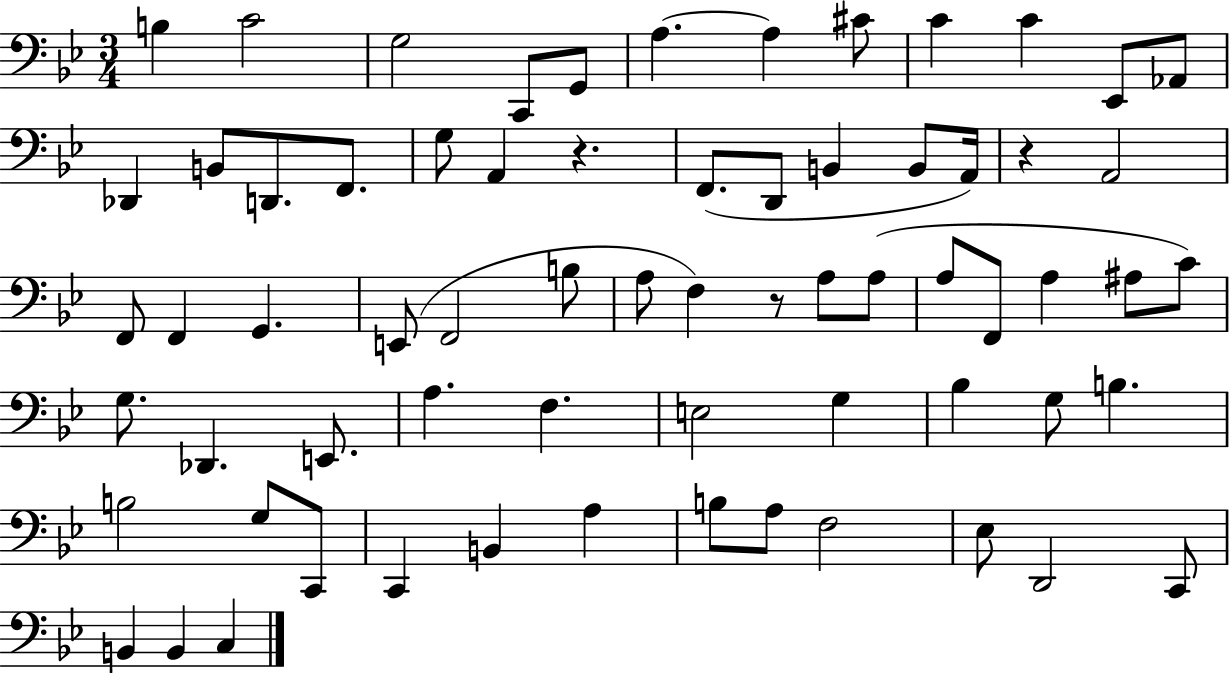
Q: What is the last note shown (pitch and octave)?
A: C3